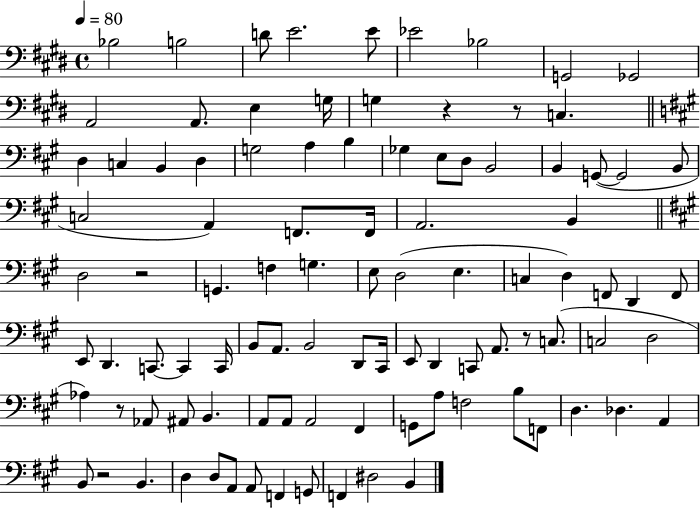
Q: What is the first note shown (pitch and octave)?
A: Bb3